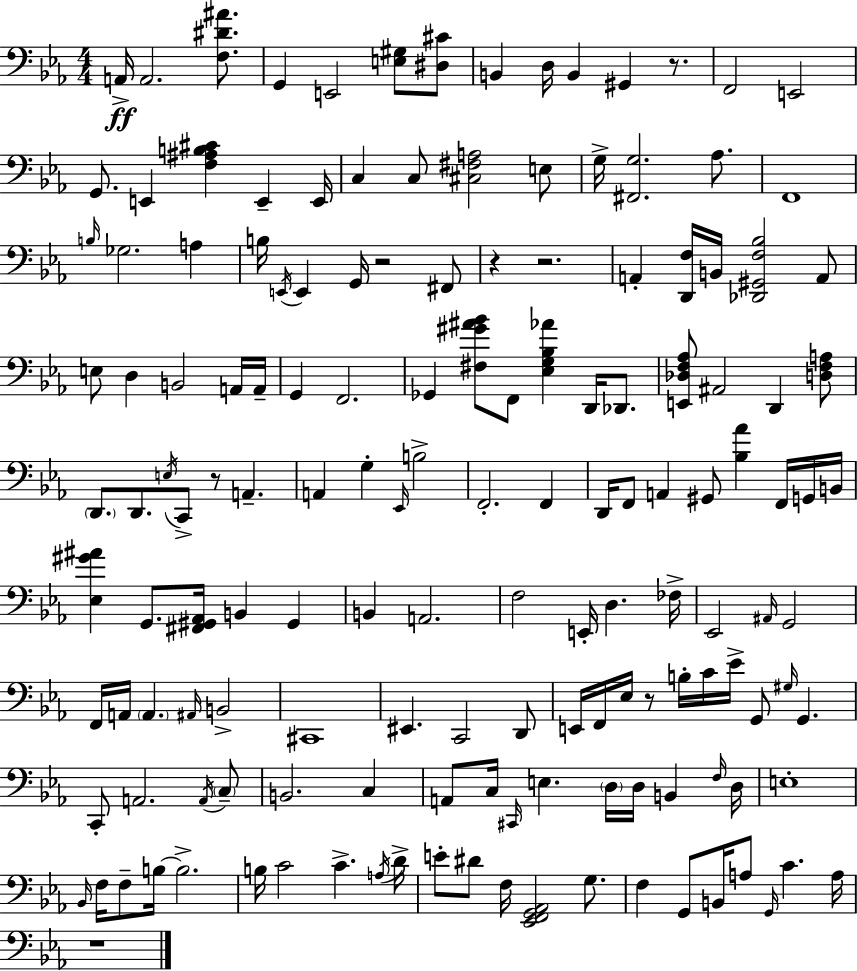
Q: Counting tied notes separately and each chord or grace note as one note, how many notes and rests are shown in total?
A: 152